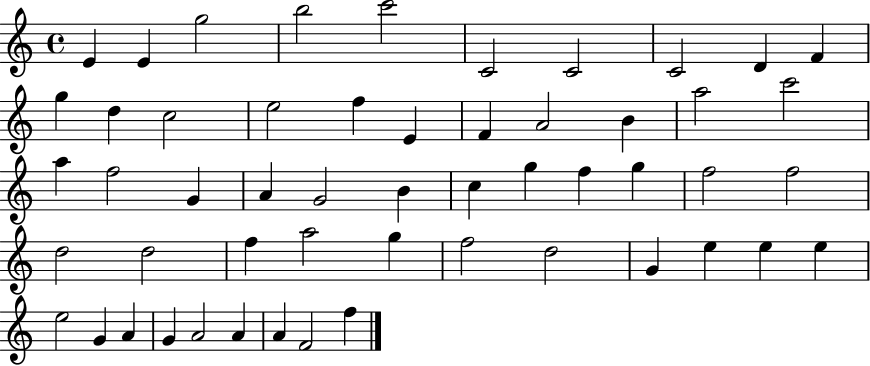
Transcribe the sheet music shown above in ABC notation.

X:1
T:
M:C
L:1/8
K:C
E2 E2 g4 | b4 c'4 | C4 C4 | C4 D2 F2 |
g2 d2 c4 | e4 f2 E2 | F2 A4 B2 | a4 c'4 |
a2 f4 G2 | A2 G4 B2 | c2 g2 f2 g2 | f4 f4 |
d4 d4 | f2 a4 g2 | f4 d4 | G2 e2 e2 e2 |
e4 G2 A2 | G2 A4 A2 | A2 F4 f2 |]